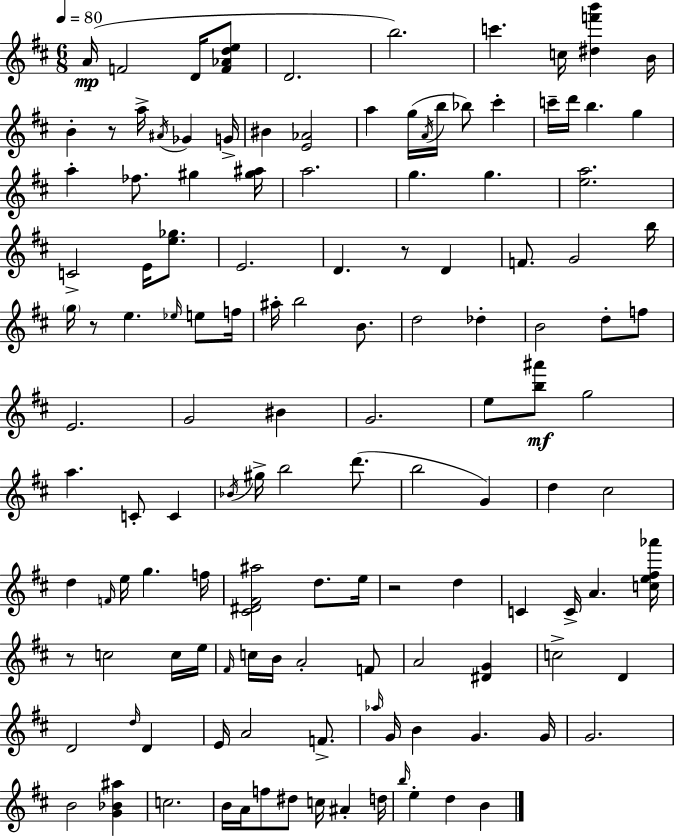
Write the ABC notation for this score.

X:1
T:
M:6/8
L:1/8
Q:1/4=80
K:D
(!mp!A/2 =F4 D/2 [=F_Ade] | D6 | b6) | =c'3 =c/2 [^d=f'b']2 B/2 |
.B2 z !accent!a/2 {/^A/2} _G2 !accent!=G/2 | ^B2 [E_A]4 | a2 (g/2 {/A/2} b/2 _b) .c'2 | !tenuto!=c'/2 d'/2 b3 g2 |
.a2 _f3/2 ^g2 [^g^a]/2 | a6 | g3 g3 | [ea]6 |
!accent!=C4 E/2 [e_g]3/2 | E6 | D3 z D2 | =F3/2 G4 b/2 |
g/2 z e3 {_e/2} =e =f/2 | .^a/2 b4 B3/2 | d4 ._d2 | B4 .d =f |
E6 | G4 ^B2 | G6 | e !mf![b^a'] g4 |
a3 .=C =C2 | {/_B/2} !accent!^g/2 =b4 (d'3/2 | b4 G2) | d2 c4 |
d2 {=F/2} e/2 g3 =f/2 | [C^DF^a]4 =d3/2 e/2 | z4 d2 | =C2 !accent!=C/2 A3 [=cef_a']/2 |
z =c4 =c/2 e/2 | {F/2} =c/2 B/2 .A4 =F | A4 [^DG]2 | !accent!=c4 D2 |
D4 {d/2} D2 | E/2 A4 !accent!=F3/2 | {_a/2} G/2 B2 G3 G/2 | G6 |
B4 [G_B^a]2 | =c6 | B/2 A/2 =f ^d =c/2 .^A2 =d/2 | {b/2} .e2 d2 B2 |]